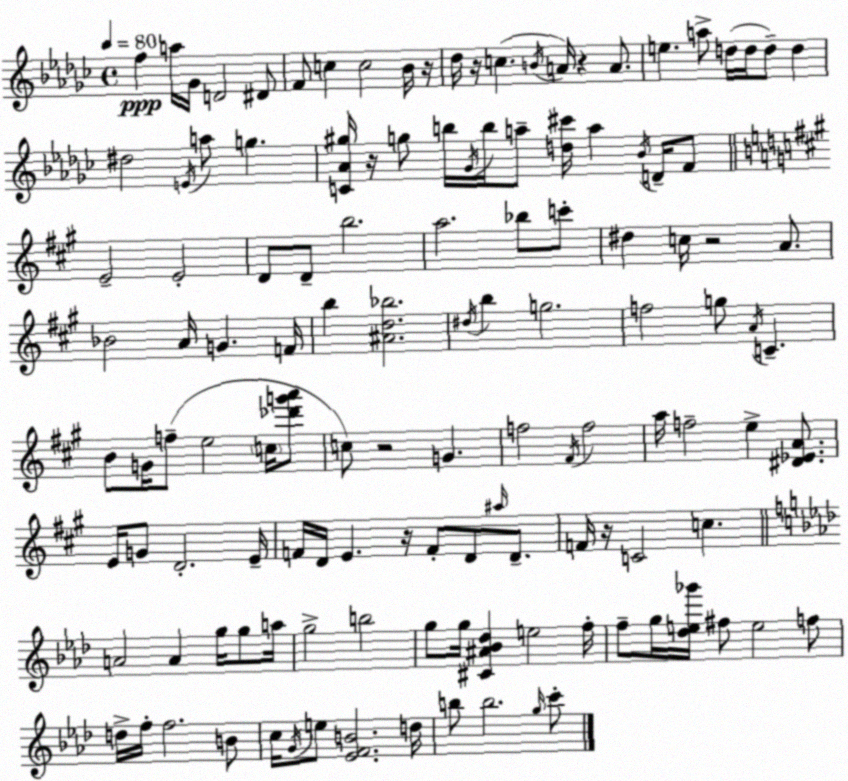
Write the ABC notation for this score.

X:1
T:
M:C
L:1/8
Q:1/4=80
K:Ebm
!ppp!f2 =a/2 G/2 =D4 ^D | F =c2 =c4 B/2 z/2 | d/2 z/2 (=c3 {/=B/2} =A/2) z2 =A3/2 | =e3 !accent!=a (=d/2 =d/2 !tenuto!=d) =d2 |
^d4 {/=E/2} =a =g3 | [=CA^g]/2 z/2 =g =b/2 {/_G/2} =b/2 !tenuto!=a [=d^c']/2 =a2 {/_B/2} !tenuto!=D/2 F ||
K:A
!tenuto!E4 .E4 | D !tenuto!D b6 | a6 _b .=c' | ^d2 =c/2 z4 A3/2 |
_B4 A/2 =G3 =F/2 | b2 [^Ad_b]6 | {/^d/2} b2 =g6 | =f4 =g {/A/2} !tenuto!=C3 |
B =G/2 (!tenuto!=f e4 =c/2 [_d'=g'a'] | =c) z4 =G3 | =f4 {/^F/2} =f4 | a/2 !tenuto!=f4 !accent!e2 [^D_EA]3/2 |
E/2 =G .D6 !tenuto!E/2 | =F/2 D/2 E3 z/2 .=F D {^a/2} !tenuto!D3/2 | =F/2 z/2 =C4 =c3 ||
K:Ab
=A4 =A2 g/2 g =a/2 | !accent!g4 =b4 | g g/2 [^C^ABd]2 =e4 .f/2 | !tenuto!f g/2 [d=e_g']/2 ^f =e4 =f |
!accent!=d/2 .f/2 f6 =B | c/2 {/G/2} =e [_EF=B]6 =d/2 | =b =b6 {g/2} .c' |]